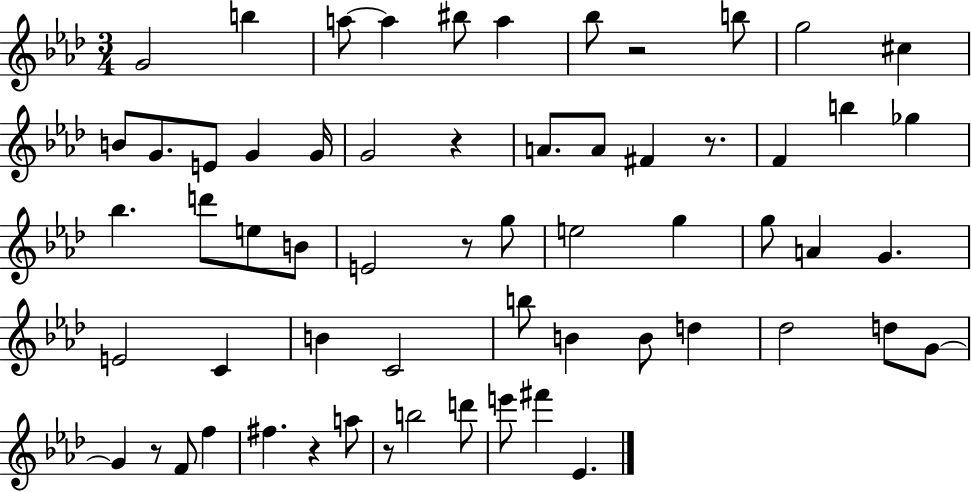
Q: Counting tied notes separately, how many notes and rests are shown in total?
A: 61